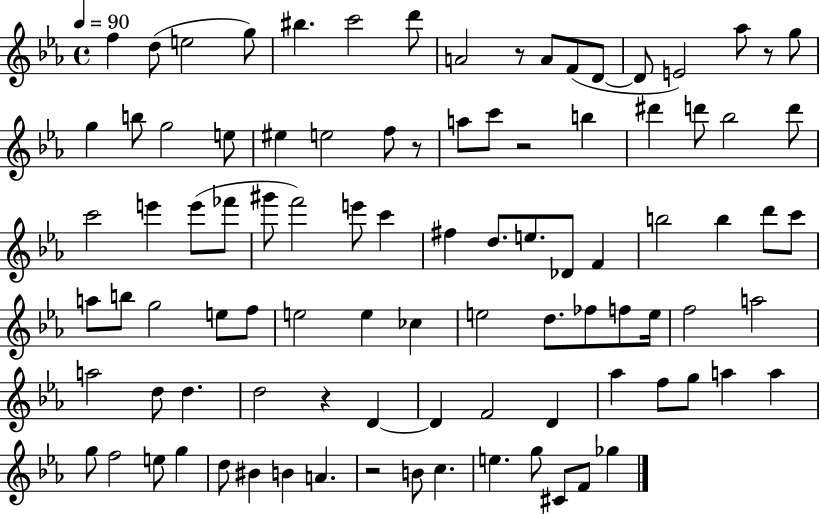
X:1
T:
M:C
L:1/8
Q:1/4=90
K:Eb
f2 (d =e4 g) | ^b3 c'4 d' | =A4 z =A (F D- | D =E4) a z g |
g2 =b g4 =e | ^e2 =e4 f z | =a c' z4 =b2 | ^d'2 =d' b4 =d' |
c'4 =e'2 (=e' _f' | ^g' f'4) =e' c'2 | ^f2 d3/2 =e3/2 _D =F2 | =b4 =b2 d' c' |
=a =b g4 =e f | =e4 =e2 _c2 | =e4 d3/2 _f =f =e/2 | f4 =a4 |
=a4 d d3 | d4 z2 D2- | D2 F4 D2 | a2 f g =a2 =a2 |
g f4 =e g2 | d ^B2 =B2 =A3 | z4 =B c3 | =e3 g ^C F _g2 |]